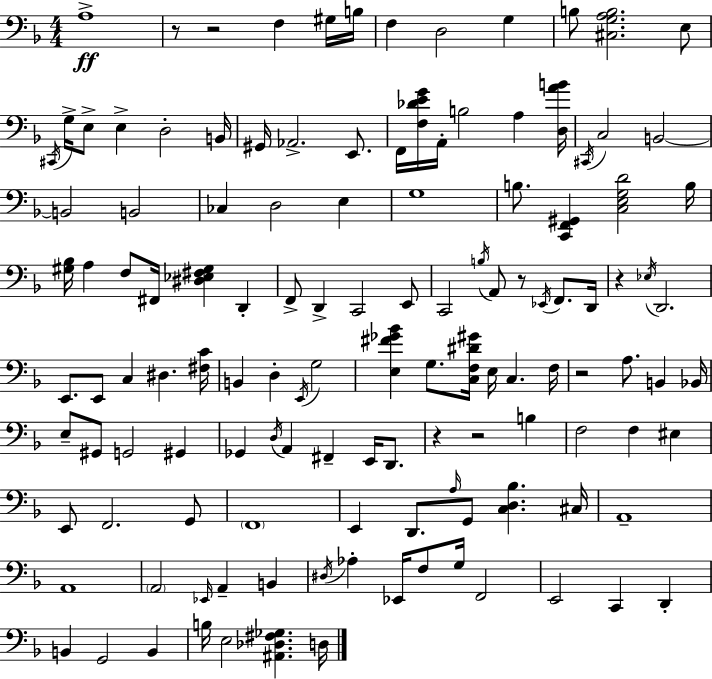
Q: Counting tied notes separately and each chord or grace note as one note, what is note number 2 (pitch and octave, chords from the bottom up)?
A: F3